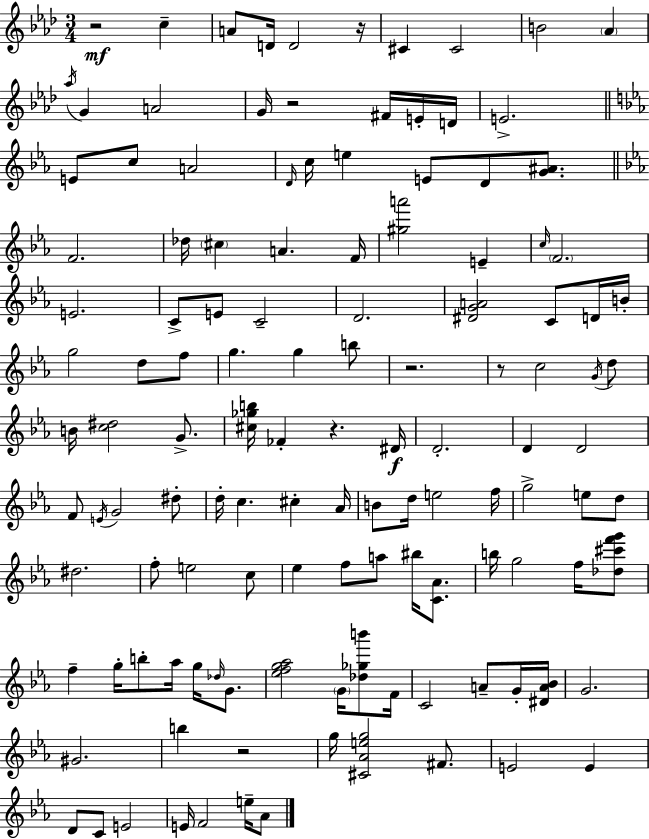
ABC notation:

X:1
T:
M:3/4
L:1/8
K:Fm
!mf!z4 !tenuto!c2 | =A =D/2 =D4 z/2 | ^C2 ^C4 | =B4 A2 |
{/a/2} G2 =A4 | G/2 z4 ^F/2 .=E/2 =D/2 | !accent!=E6 ||
K:Eb
=E c =A4 | {D/2} c/2 =e2 =E D [G^A]3/2 ||
K:Cm
F6 | _d/2 ^c2 =A3 F/2 | [^g=a']4 !tenuto!=E2 | {c/2} F6 |
=E6 | !accent!C =E !tenuto!C4 | D6 | [^DG=A]4 C =D/2 .=B/2 |
g4 d f | g3 g2 =b | z6 | z c4 {/G/2} d |
=B/2 [c^d]4 !accent!G3/2 | [^c_g=b]/2 ._F2 z3 !f!^D/2 | .D6 | D2 D4 |
F {/=E/2} G4 .^d | .d/2 c3 .^c2 A/2 | =B d/2 =e4 f/2 | !accent!g4 =e d |
^d6 | .f =e4 c | e2 f =a ^b/2 [C_A]3/2 | =b/2 g4 f/2 [_d^c'f'g'] |
!tenuto!f2 .g/2 .=b a/2 g/2 {_d/2} G3/2 | [efga]4 G/2 [_d_g=b'] F/2 | C4 !tenuto!=A .G/2 [^D=AB]/2 | G6 |
^G6 | =b2 z4 | g/2 [^CA=eg]4 ^F3/2 | =E4 =E2 |
D C =E4 | =E/2 F4 !tenuto!=e/2 A |]